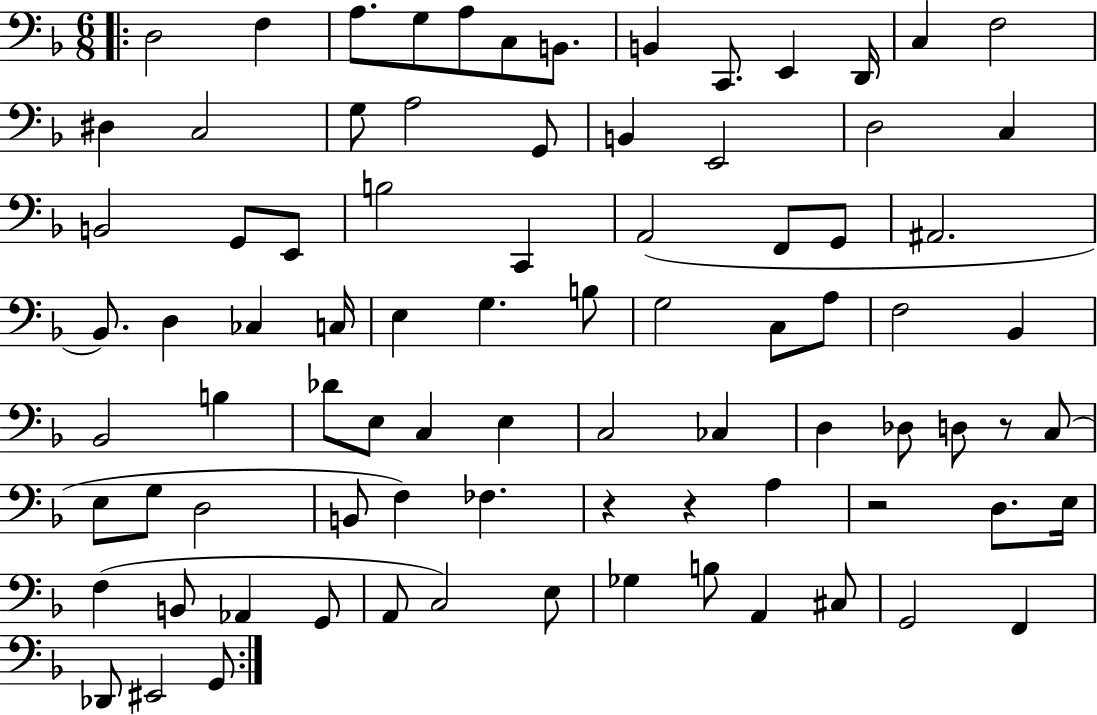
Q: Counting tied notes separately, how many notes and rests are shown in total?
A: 84